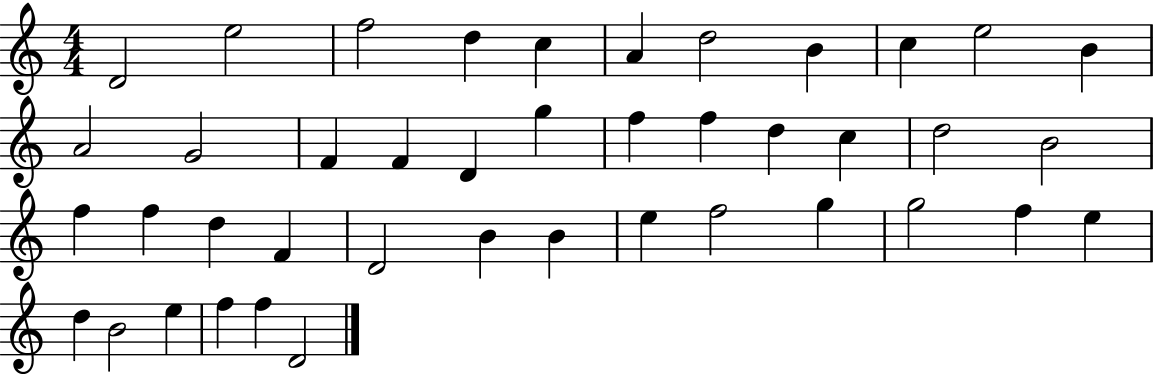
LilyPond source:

{
  \clef treble
  \numericTimeSignature
  \time 4/4
  \key c \major
  d'2 e''2 | f''2 d''4 c''4 | a'4 d''2 b'4 | c''4 e''2 b'4 | \break a'2 g'2 | f'4 f'4 d'4 g''4 | f''4 f''4 d''4 c''4 | d''2 b'2 | \break f''4 f''4 d''4 f'4 | d'2 b'4 b'4 | e''4 f''2 g''4 | g''2 f''4 e''4 | \break d''4 b'2 e''4 | f''4 f''4 d'2 | \bar "|."
}